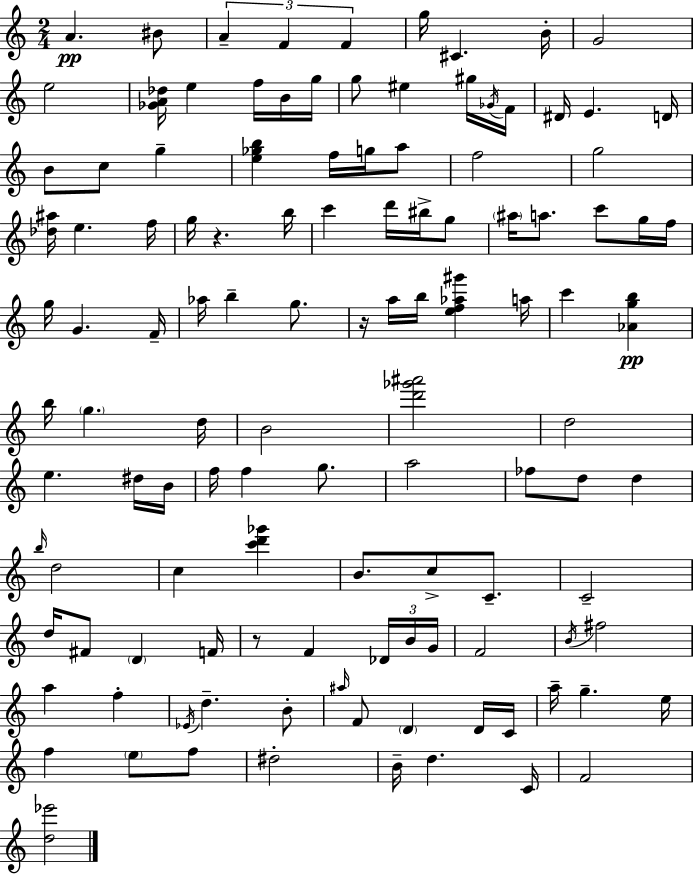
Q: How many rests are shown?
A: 3